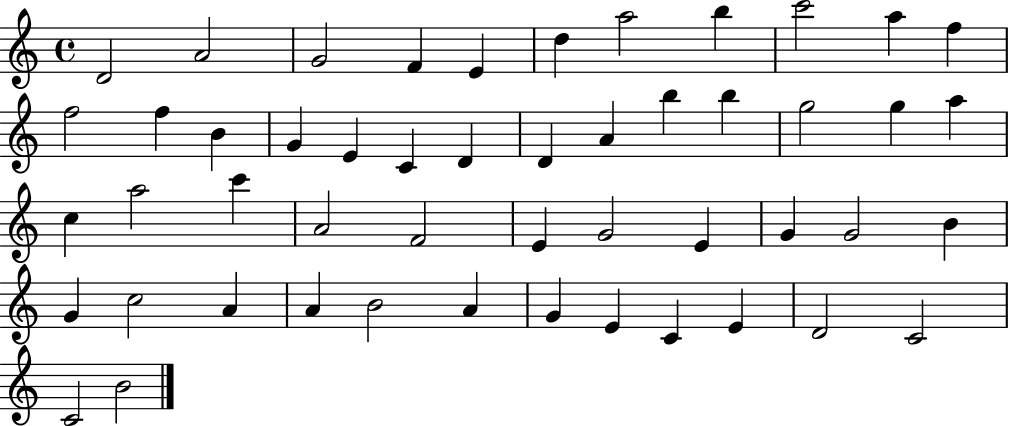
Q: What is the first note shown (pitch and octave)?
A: D4